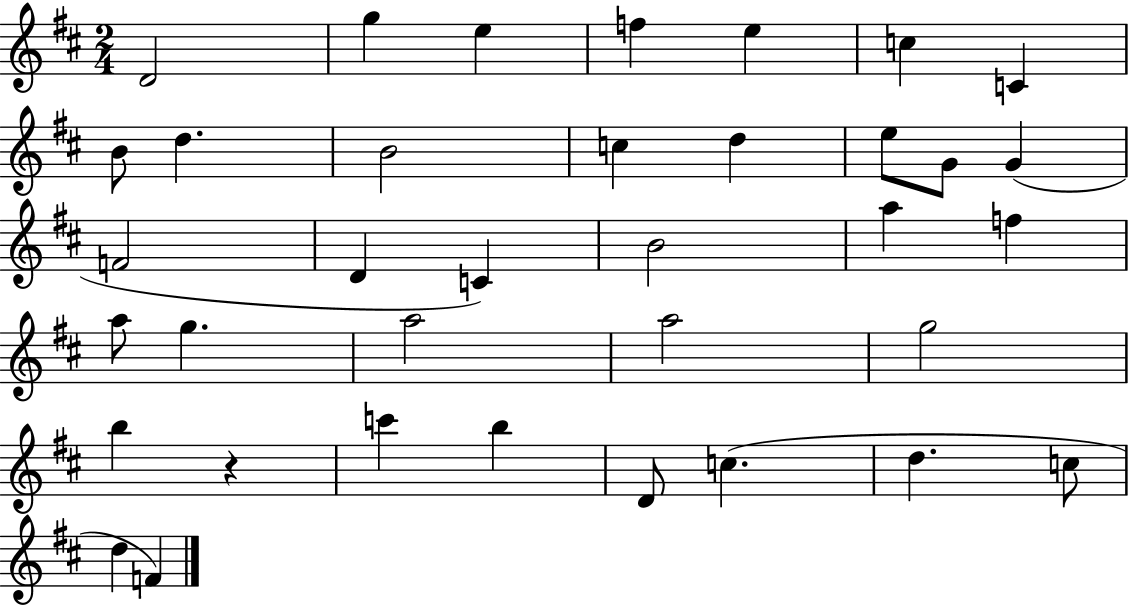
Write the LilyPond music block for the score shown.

{
  \clef treble
  \numericTimeSignature
  \time 2/4
  \key d \major
  d'2 | g''4 e''4 | f''4 e''4 | c''4 c'4 | \break b'8 d''4. | b'2 | c''4 d''4 | e''8 g'8 g'4( | \break f'2 | d'4 c'4) | b'2 | a''4 f''4 | \break a''8 g''4. | a''2 | a''2 | g''2 | \break b''4 r4 | c'''4 b''4 | d'8 c''4.( | d''4. c''8 | \break d''4 f'4) | \bar "|."
}